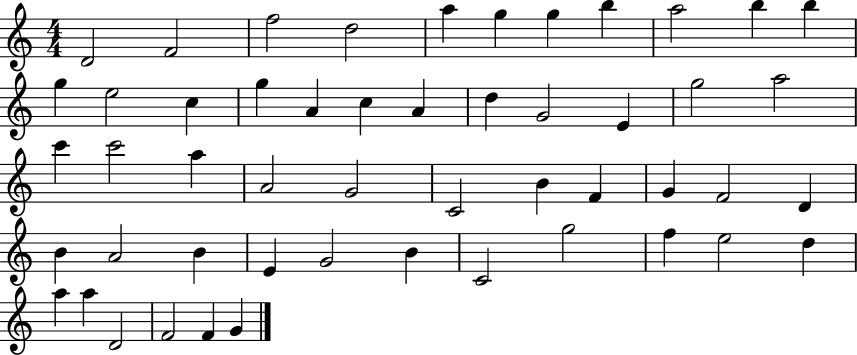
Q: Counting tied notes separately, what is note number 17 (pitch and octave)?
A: C5